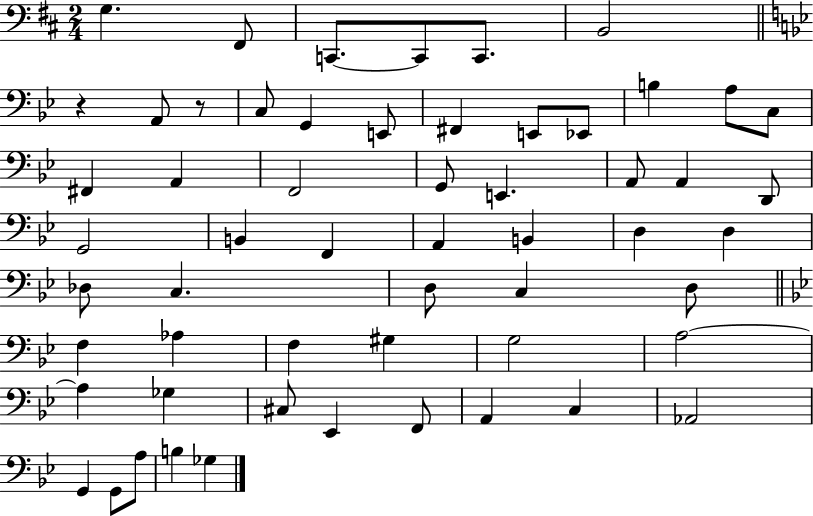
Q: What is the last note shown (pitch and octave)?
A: Gb3